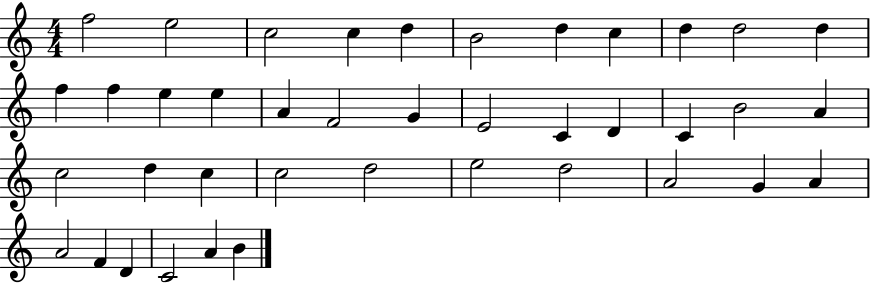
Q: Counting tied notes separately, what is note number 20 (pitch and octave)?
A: C4